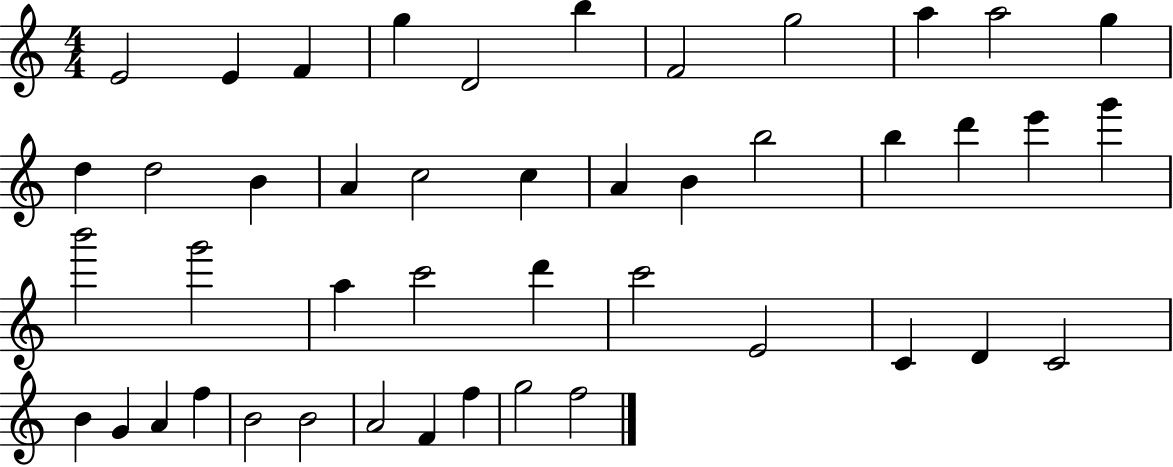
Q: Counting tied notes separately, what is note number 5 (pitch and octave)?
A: D4